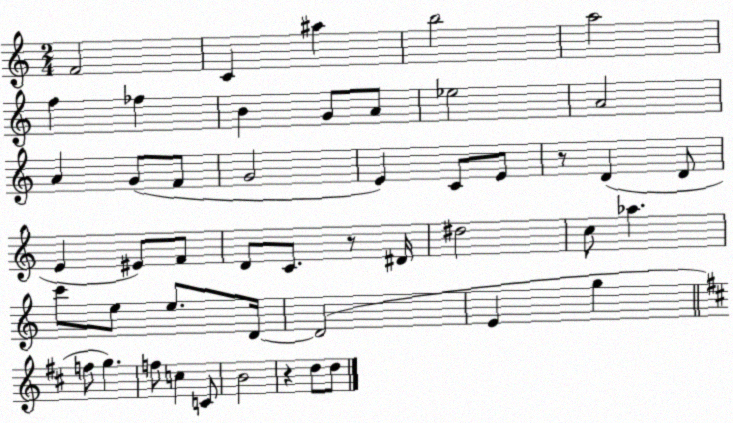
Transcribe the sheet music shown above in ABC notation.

X:1
T:
M:2/4
L:1/8
K:C
F4 | C2 ^a2 | b4 | a4 |
f2 _f2 | B2 G A | _e4 | A4 |
A2 (G F | G4 | E2) C E | z (D2 D |
E2 ^E) F | D C3/2 z ^D/2 | ^d4 | c _a3 |
c' e e3/2 D/2- | (D4 | E2 g2 ||
K:Bm
=f g3) | =f =c2 =C | B4 | z2 d d |]